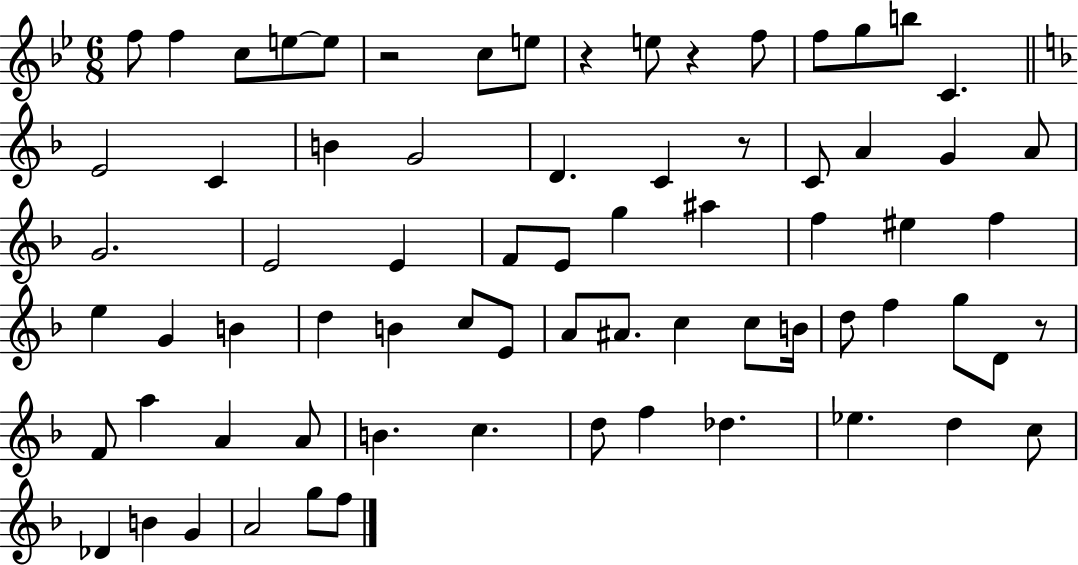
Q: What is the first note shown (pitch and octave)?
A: F5